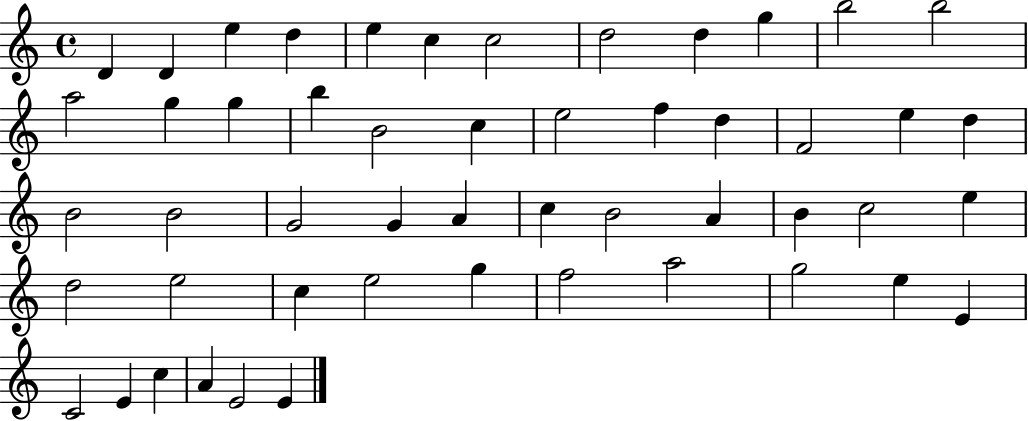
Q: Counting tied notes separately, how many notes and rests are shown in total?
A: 51